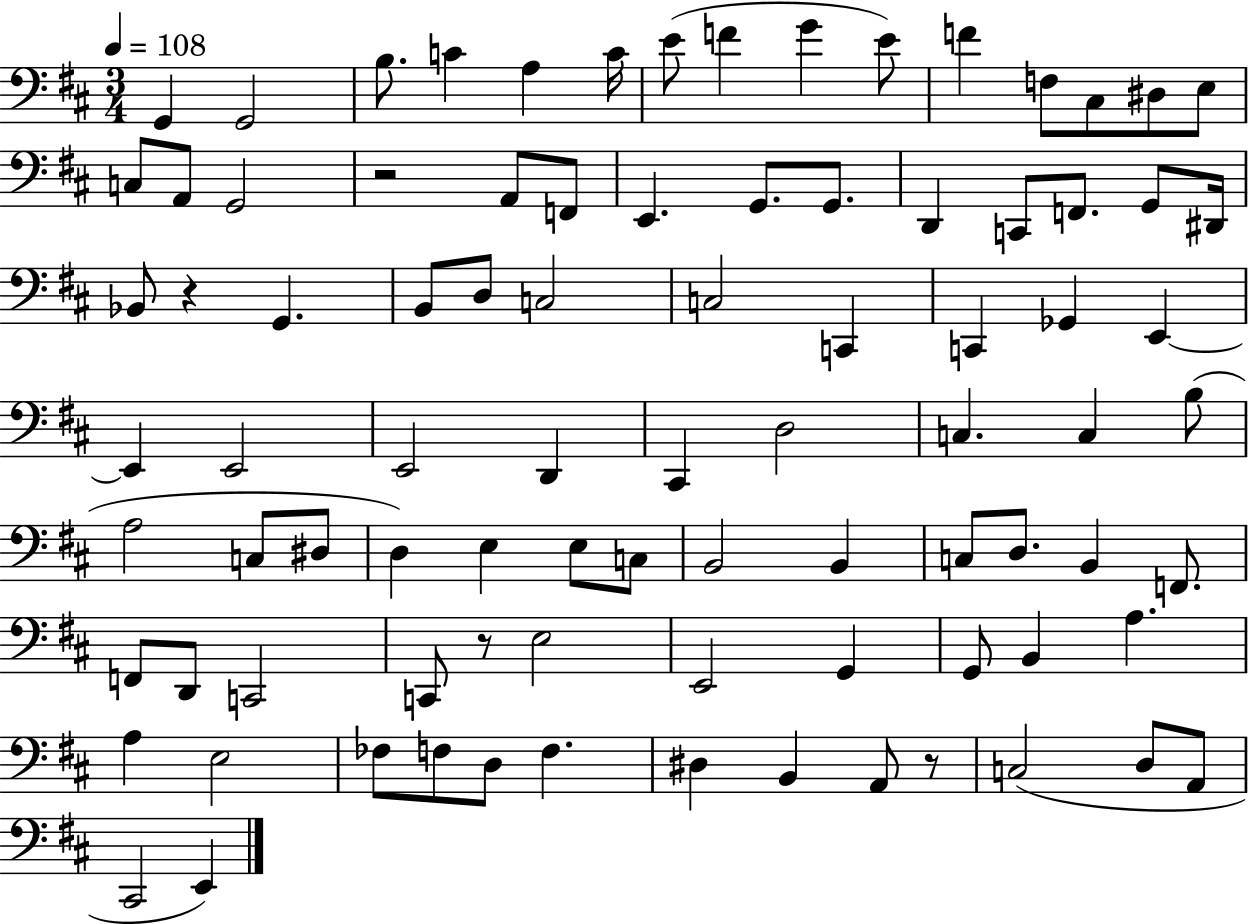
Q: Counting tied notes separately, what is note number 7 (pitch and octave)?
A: E4